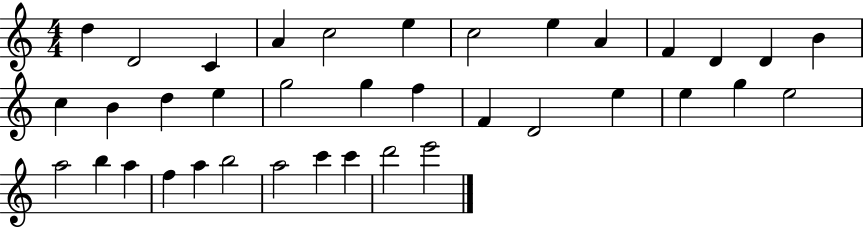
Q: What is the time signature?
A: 4/4